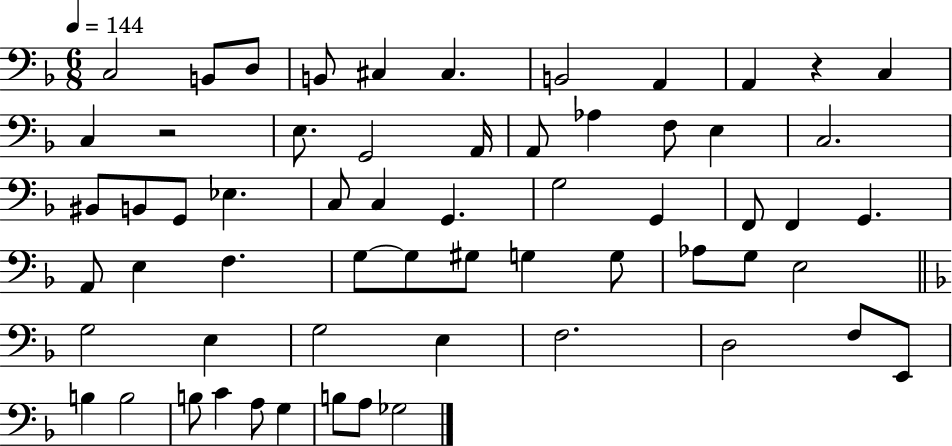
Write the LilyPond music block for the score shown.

{
  \clef bass
  \numericTimeSignature
  \time 6/8
  \key f \major
  \tempo 4 = 144
  c2 b,8 d8 | b,8 cis4 cis4. | b,2 a,4 | a,4 r4 c4 | \break c4 r2 | e8. g,2 a,16 | a,8 aes4 f8 e4 | c2. | \break bis,8 b,8 g,8 ees4. | c8 c4 g,4. | g2 g,4 | f,8 f,4 g,4. | \break a,8 e4 f4. | g8~ g8 gis8 g4 g8 | aes8 g8 e2 | \bar "||" \break \key d \minor g2 e4 | g2 e4 | f2. | d2 f8 e,8 | \break b4 b2 | b8 c'4 a8 g4 | b8 a8 ges2 | \bar "|."
}